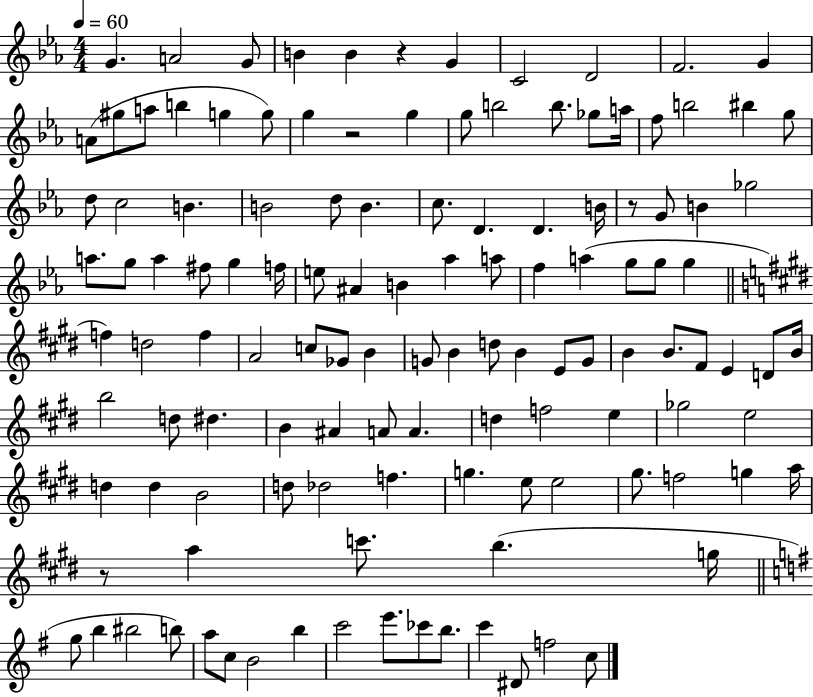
{
  \clef treble
  \numericTimeSignature
  \time 4/4
  \key ees \major
  \tempo 4 = 60
  g'4. a'2 g'8 | b'4 b'4 r4 g'4 | c'2 d'2 | f'2. g'4 | \break a'8( gis''8 a''8 b''4 g''4 g''8) | g''4 r2 g''4 | g''8 b''2 b''8. ges''8 a''16 | f''8 b''2 bis''4 g''8 | \break d''8 c''2 b'4. | b'2 d''8 b'4. | c''8. d'4. d'4. b'16 | r8 g'8 b'4 ges''2 | \break a''8. g''8 a''4 fis''8 g''4 f''16 | e''8 ais'4 b'4 aes''4 a''8 | f''4 a''4( g''8 g''8 g''4 | \bar "||" \break \key e \major f''4) d''2 f''4 | a'2 c''8 ges'8 b'4 | g'8 b'4 d''8 b'4 e'8 g'8 | b'4 b'8. fis'8 e'4 d'8 b'16 | \break b''2 d''8 dis''4. | b'4 ais'4 a'8 a'4. | d''4 f''2 e''4 | ges''2 e''2 | \break d''4 d''4 b'2 | d''8 des''2 f''4. | g''4. e''8 e''2 | gis''8. f''2 g''4 a''16 | \break r8 a''4 c'''8. b''4.( g''16 | \bar "||" \break \key g \major g''8 b''4 bis''2 b''8) | a''8 c''8 b'2 b''4 | c'''2 e'''8. ces'''8 b''8. | c'''4 dis'8 f''2 c''8 | \break \bar "|."
}